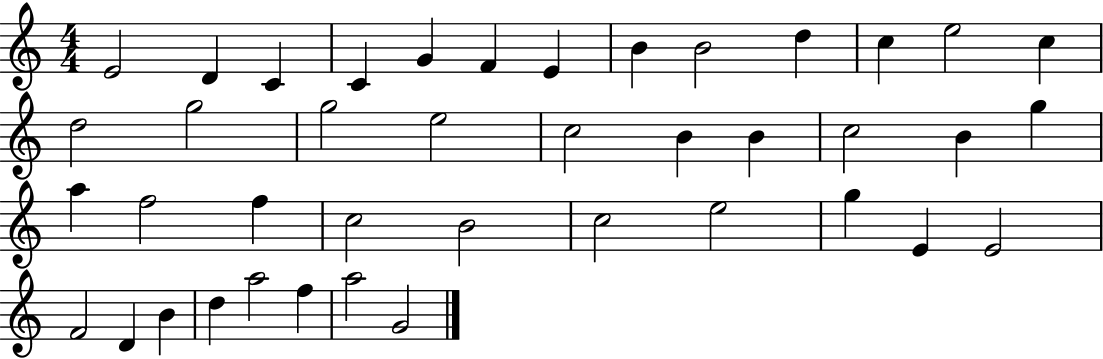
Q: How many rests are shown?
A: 0